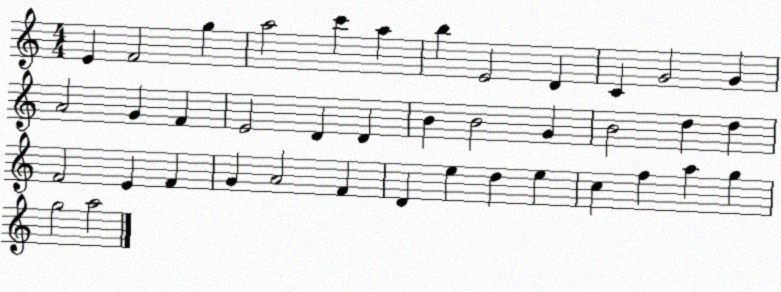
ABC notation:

X:1
T:
M:4/4
L:1/8
K:C
E2 F4 g2 | a4 c'2 a2 | b2 E4 D2 | C2 G4 G2 |
A4 G2 F2 | E4 D2 D2 | B2 B4 G2 | B4 d2 d2 |
F4 E2 F2 | G2 A4 F2 | D2 e2 d2 e2 | c2 f2 a2 g2 |
g4 a4 |]